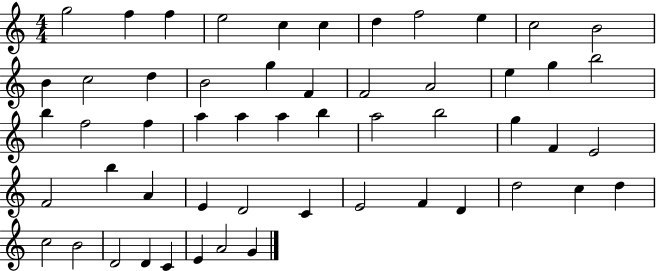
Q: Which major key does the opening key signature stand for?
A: C major